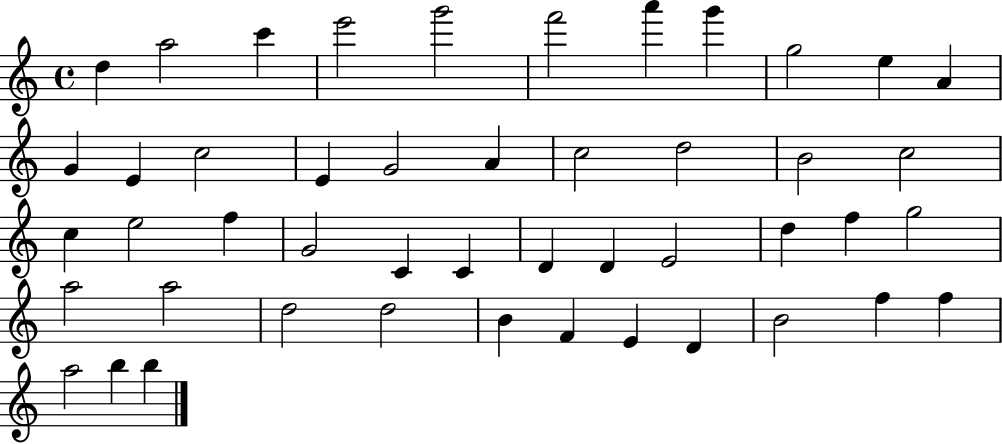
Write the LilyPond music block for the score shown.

{
  \clef treble
  \time 4/4
  \defaultTimeSignature
  \key c \major
  d''4 a''2 c'''4 | e'''2 g'''2 | f'''2 a'''4 g'''4 | g''2 e''4 a'4 | \break g'4 e'4 c''2 | e'4 g'2 a'4 | c''2 d''2 | b'2 c''2 | \break c''4 e''2 f''4 | g'2 c'4 c'4 | d'4 d'4 e'2 | d''4 f''4 g''2 | \break a''2 a''2 | d''2 d''2 | b'4 f'4 e'4 d'4 | b'2 f''4 f''4 | \break a''2 b''4 b''4 | \bar "|."
}